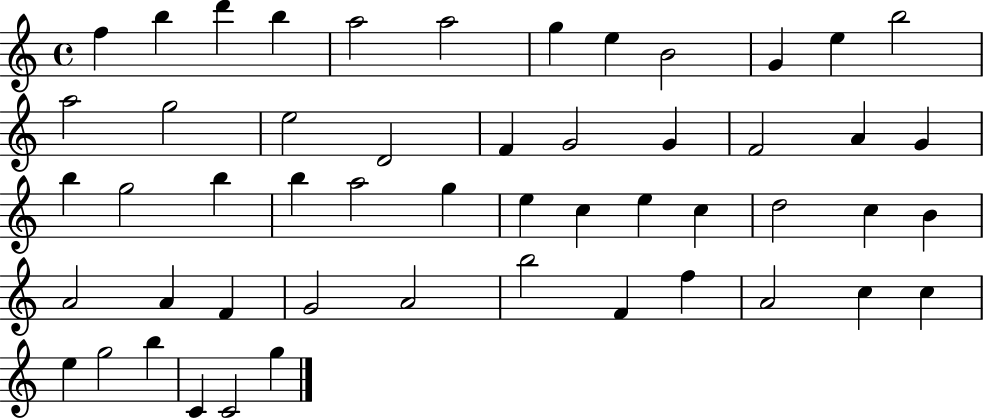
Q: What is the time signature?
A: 4/4